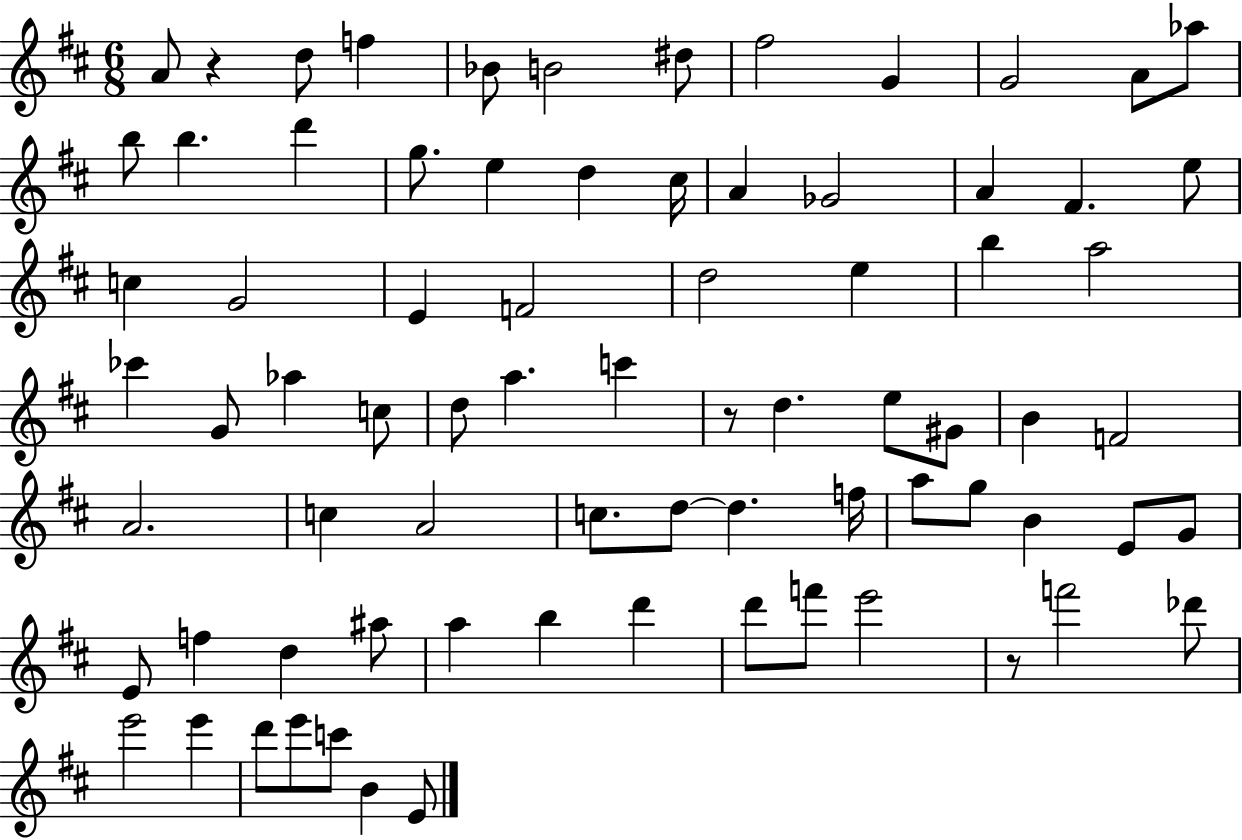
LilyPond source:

{
  \clef treble
  \numericTimeSignature
  \time 6/8
  \key d \major
  a'8 r4 d''8 f''4 | bes'8 b'2 dis''8 | fis''2 g'4 | g'2 a'8 aes''8 | \break b''8 b''4. d'''4 | g''8. e''4 d''4 cis''16 | a'4 ges'2 | a'4 fis'4. e''8 | \break c''4 g'2 | e'4 f'2 | d''2 e''4 | b''4 a''2 | \break ces'''4 g'8 aes''4 c''8 | d''8 a''4. c'''4 | r8 d''4. e''8 gis'8 | b'4 f'2 | \break a'2. | c''4 a'2 | c''8. d''8~ d''4. f''16 | a''8 g''8 b'4 e'8 g'8 | \break e'8 f''4 d''4 ais''8 | a''4 b''4 d'''4 | d'''8 f'''8 e'''2 | r8 f'''2 des'''8 | \break e'''2 e'''4 | d'''8 e'''8 c'''8 b'4 e'8 | \bar "|."
}